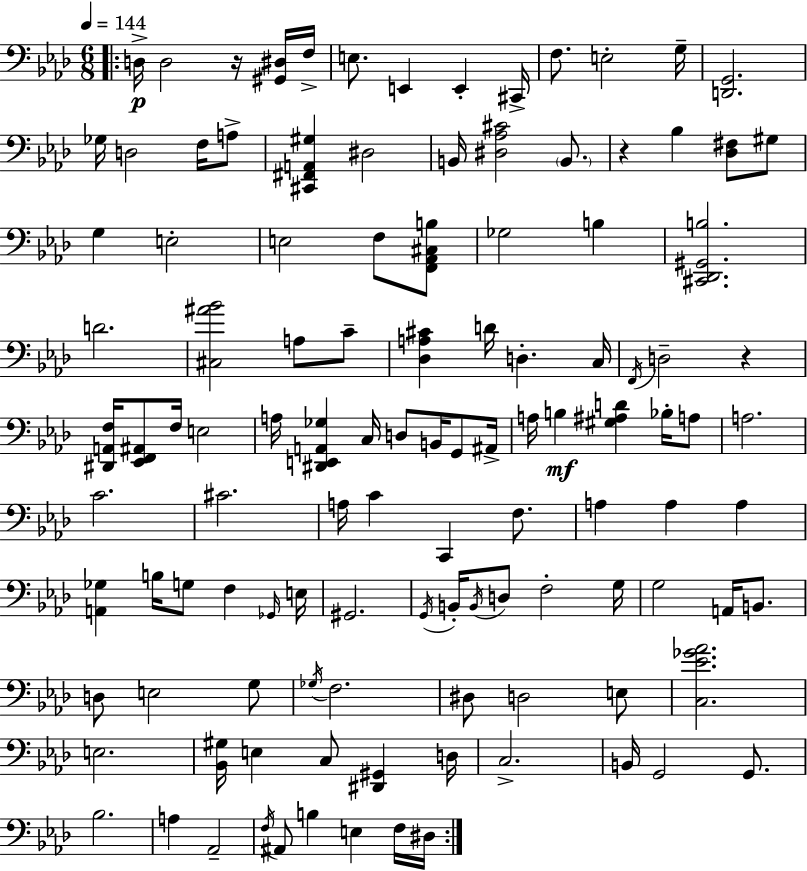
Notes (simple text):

D3/s D3/h R/s [G#2,D#3]/s F3/s E3/e. E2/q E2/q C#2/s F3/e. E3/h G3/s [D2,G2]/h. Gb3/s D3/h F3/s A3/e [C#2,F#2,A2,G#3]/q D#3/h B2/s [D#3,Ab3,C#4]/h B2/e. R/q Bb3/q [Db3,F#3]/e G#3/e G3/q E3/h E3/h F3/e [F2,Ab2,C#3,B3]/e Gb3/h B3/q [C#2,Db2,G#2,B3]/h. D4/h. [C#3,A#4,Bb4]/h A3/e C4/e [Db3,A3,C#4]/q D4/s D3/q. C3/s {F2/s} D3/h R/q [D#2,A2,F3]/s [Eb2,F2,A#2]/e F3/s E3/h A3/s [D#2,E2,A2,Gb3]/q C3/s D3/e B2/s G2/e A#2/s A3/s B3/q [G#3,A#3,D4]/q Bb3/s A3/e A3/h. C4/h. C#4/h. A3/s C4/q C2/q F3/e. A3/q A3/q A3/q [A2,Gb3]/q B3/s G3/e F3/q {Gb2/s} E3/s G#2/h. {G2/s} B2/s {B2/s} D3/e F3/h G3/s G3/h A2/s B2/e. D3/e E3/h G3/e {Gb3/s} F3/h. D#3/e D3/h E3/e [C3,Eb4,Gb4,Ab4]/h. E3/h. [Bb2,G#3]/s E3/q C3/e [D#2,G#2]/q D3/s C3/h. B2/s G2/h G2/e. Bb3/h. A3/q Ab2/h {F3/s} A#2/e B3/q E3/q F3/s D#3/s